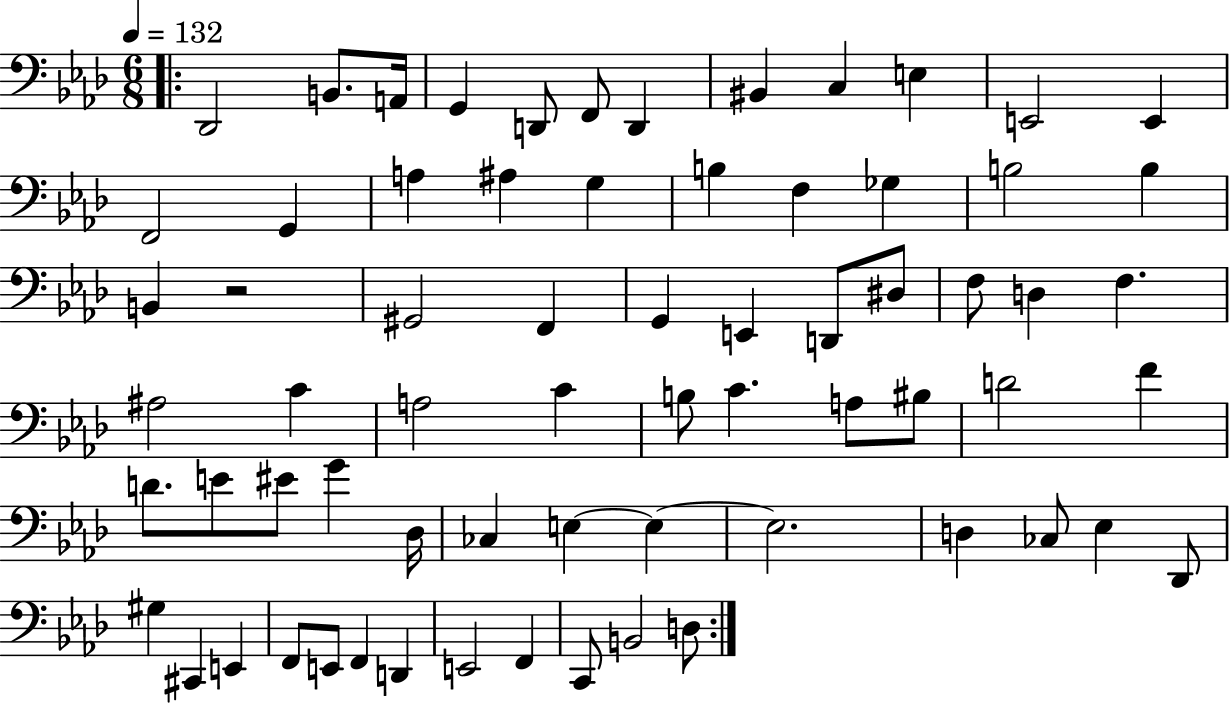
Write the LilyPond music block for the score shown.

{
  \clef bass
  \numericTimeSignature
  \time 6/8
  \key aes \major
  \tempo 4 = 132
  \repeat volta 2 { \bar ".|:" des,2 b,8. a,16 | g,4 d,8 f,8 d,4 | bis,4 c4 e4 | e,2 e,4 | \break f,2 g,4 | a4 ais4 g4 | b4 f4 ges4 | b2 b4 | \break b,4 r2 | gis,2 f,4 | g,4 e,4 d,8 dis8 | f8 d4 f4. | \break ais2 c'4 | a2 c'4 | b8 c'4. a8 bis8 | d'2 f'4 | \break d'8. e'8 eis'8 g'4 des16 | ces4 e4~ e4~ | e2. | d4 ces8 ees4 des,8 | \break gis4 cis,4 e,4 | f,8 e,8 f,4 d,4 | e,2 f,4 | c,8 b,2 d8 | \break }
}